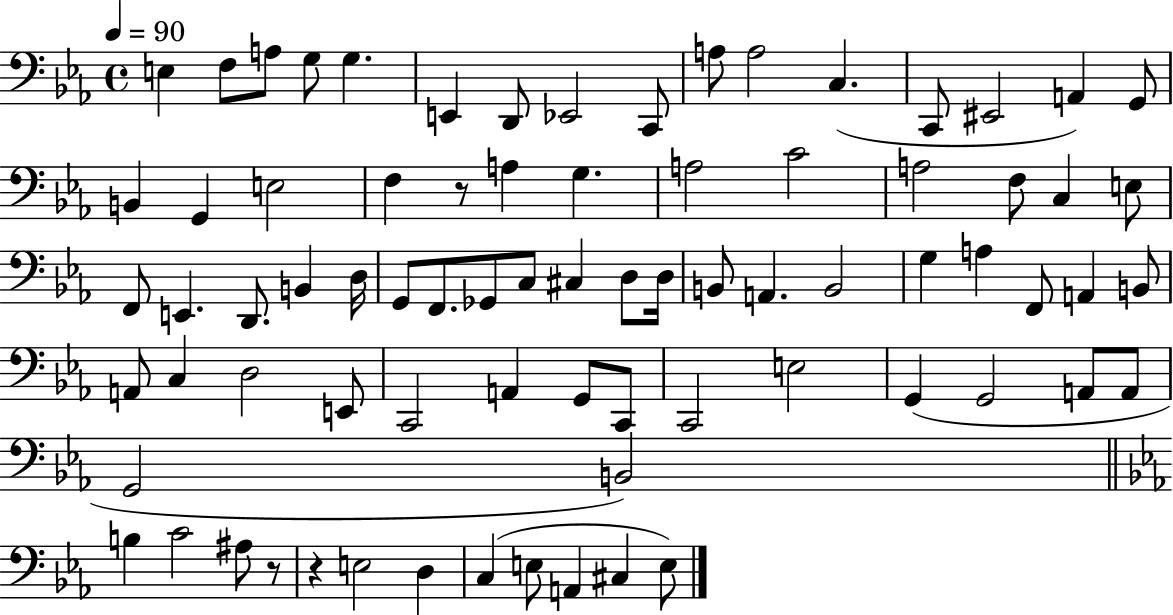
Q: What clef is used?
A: bass